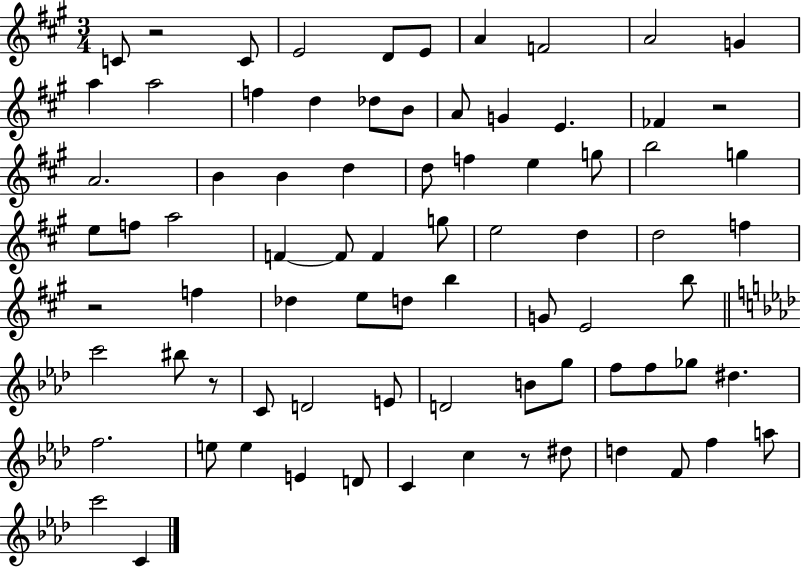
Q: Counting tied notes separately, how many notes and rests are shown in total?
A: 79